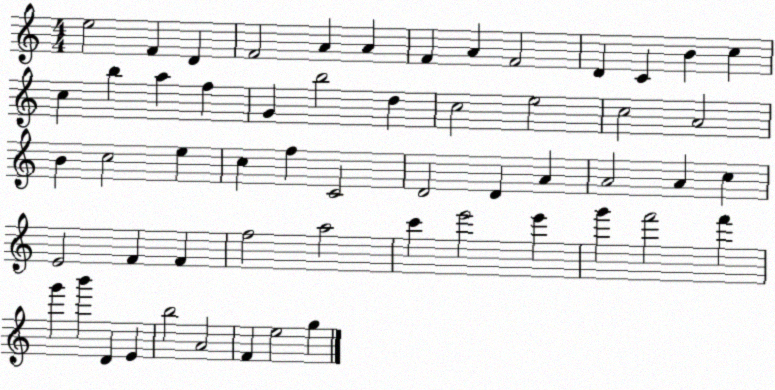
X:1
T:
M:4/4
L:1/8
K:C
e4 F2 D2 | F4 A2 A2 | F2 A2 F4 | D2 C2 B2 c2 |
c2 b2 a2 f2 | G2 b4 d2 | c4 e4 | c4 A4 |
B2 c4 e2 | c2 f2 C4 | D4 D2 A2 | A4 A2 c2 |
E4 F2 F2 | f4 a4 | c'2 e'4 e'2 | g'2 f'4 f'2 |
g'2 b'2 D2 E2 | b4 A4 | F2 e4 g2 |]